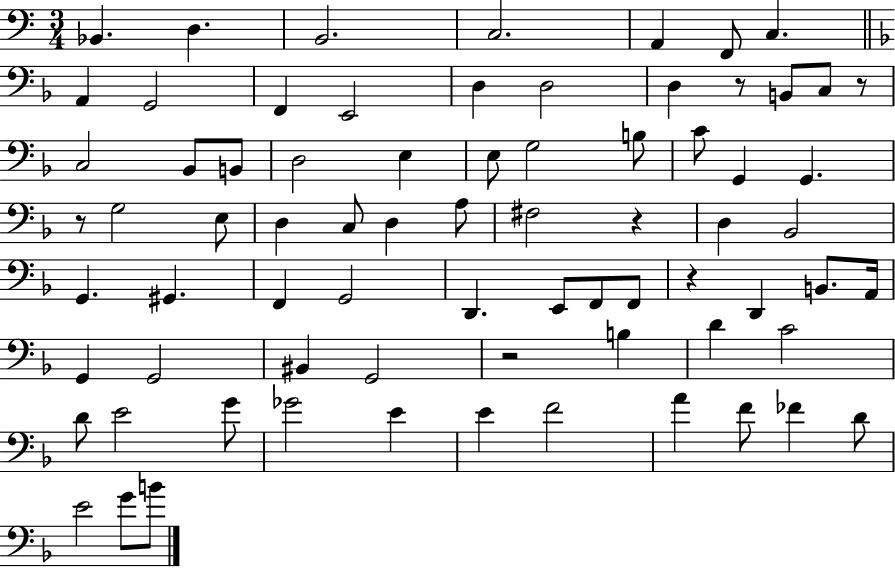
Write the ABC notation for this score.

X:1
T:
M:3/4
L:1/8
K:C clef=bass
_B,,3 D,3 | B,,6 | C,6 | A,,2 F,, C,3 ||
K:Dm clef=bass
A,,2 G,,4 | F,,2 E,,4 | D,2 D,4 | D,2 z =B,, C, z |
C,4 B,, =B,, | D,4 E,2 | E, G,4 =B, | C G,,2 G,,3 |
z G,4 E, | D,2 C, D,2 A, | ^F,4 z2 | D,2 B,,4 |
G,,3 ^G,,3 | F,,2 G,,4 | D,,3 E,, F,, F,, | z2 D,,2 =B,,3/2 A,,/2 |
G,,2 G,,4 | ^B,,2 G,,4 | z4 =B,2 | D2 C4 |
D E4 G | _G4 E2 | E2 F4 | A2 F _F2 D |
E4 G =B |]